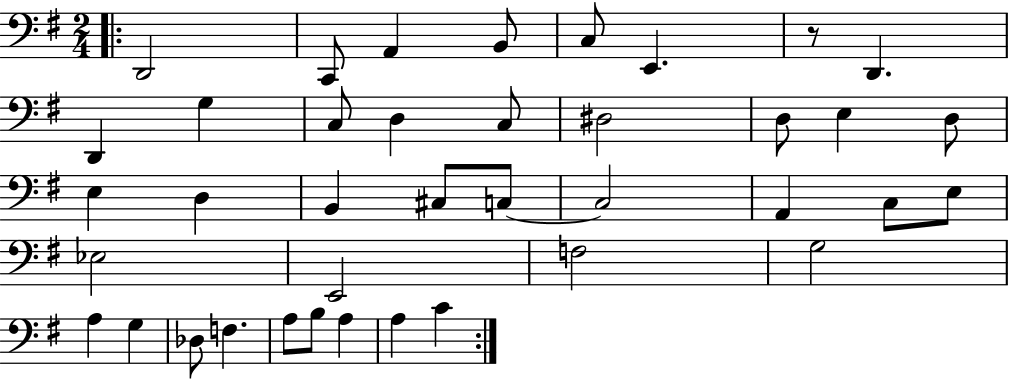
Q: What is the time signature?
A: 2/4